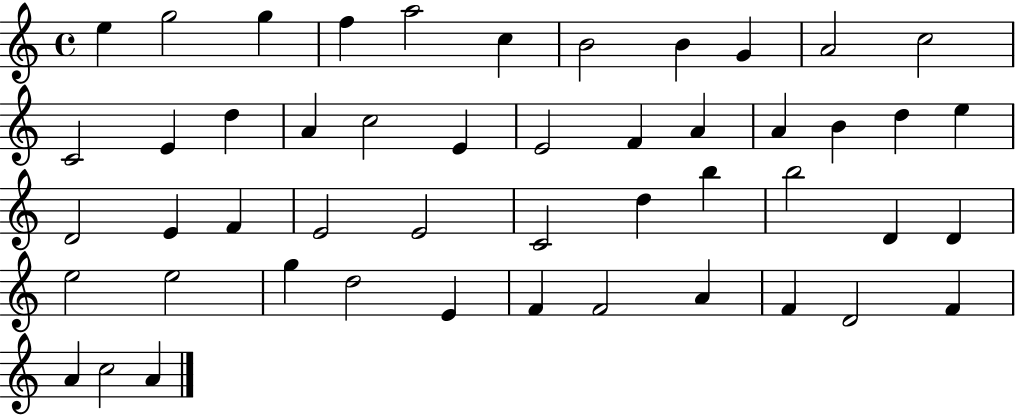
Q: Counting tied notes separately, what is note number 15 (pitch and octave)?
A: A4